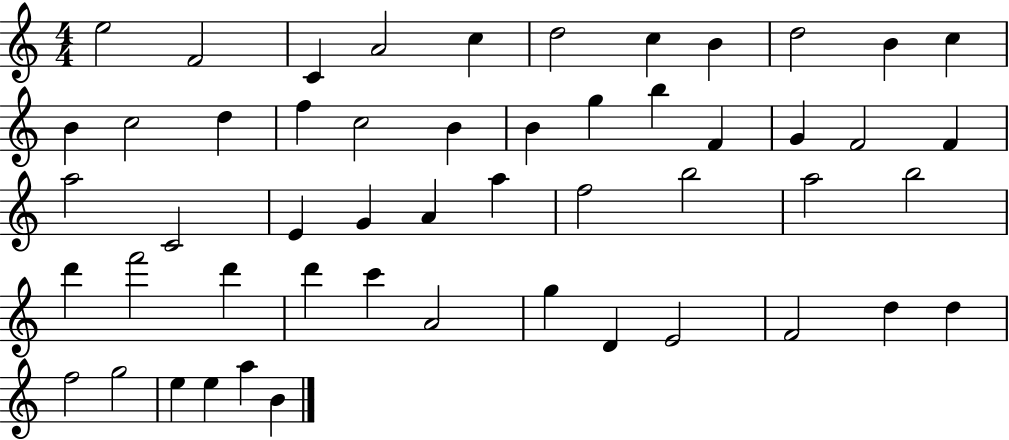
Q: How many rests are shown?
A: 0